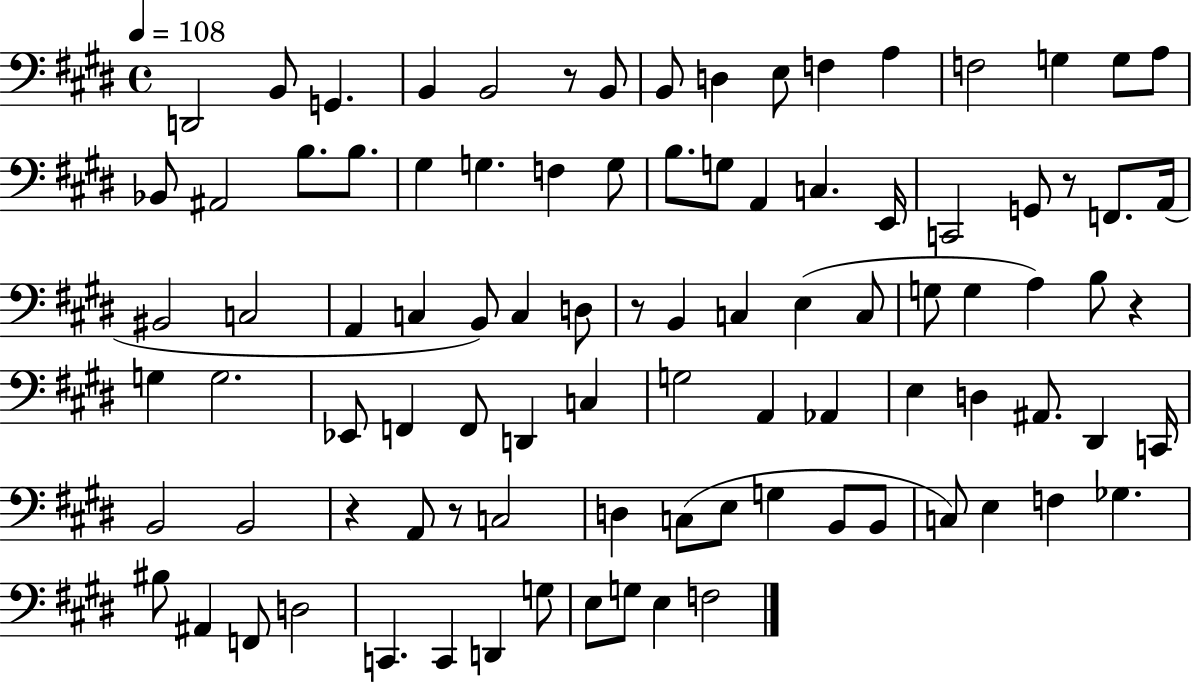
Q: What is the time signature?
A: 4/4